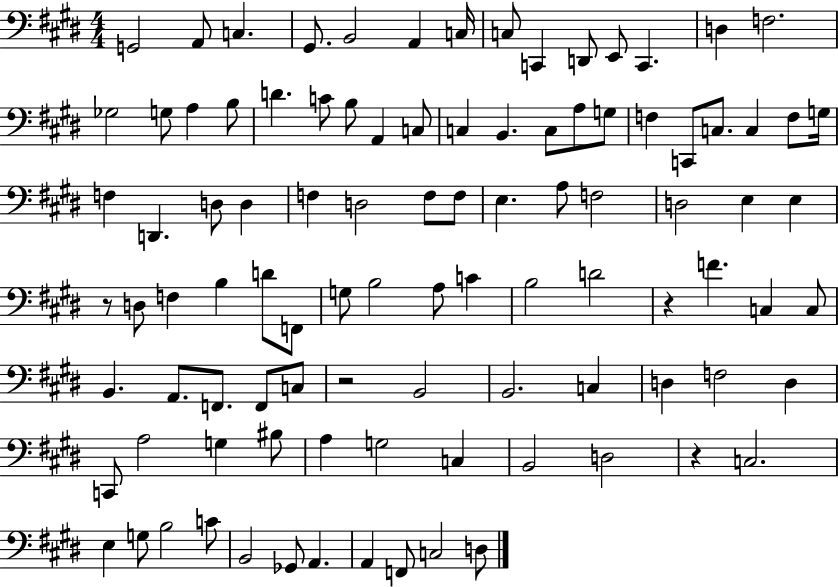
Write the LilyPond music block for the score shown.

{
  \clef bass
  \numericTimeSignature
  \time 4/4
  \key e \major
  g,2 a,8 c4. | gis,8. b,2 a,4 c16 | c8 c,4 d,8 e,8 c,4. | d4 f2. | \break ges2 g8 a4 b8 | d'4. c'8 b8 a,4 c8 | c4 b,4. c8 a8 g8 | f4 c,8 c8. c4 f8 g16 | \break f4 d,4. d8 d4 | f4 d2 f8 f8 | e4. a8 f2 | d2 e4 e4 | \break r8 d8 f4 b4 d'8 f,8 | g8 b2 a8 c'4 | b2 d'2 | r4 f'4. c4 c8 | \break b,4. a,8. f,8. f,8 c8 | r2 b,2 | b,2. c4 | d4 f2 d4 | \break c,8 a2 g4 bis8 | a4 g2 c4 | b,2 d2 | r4 c2. | \break e4 g8 b2 c'8 | b,2 ges,8 a,4. | a,4 f,8 c2 d8 | \bar "|."
}